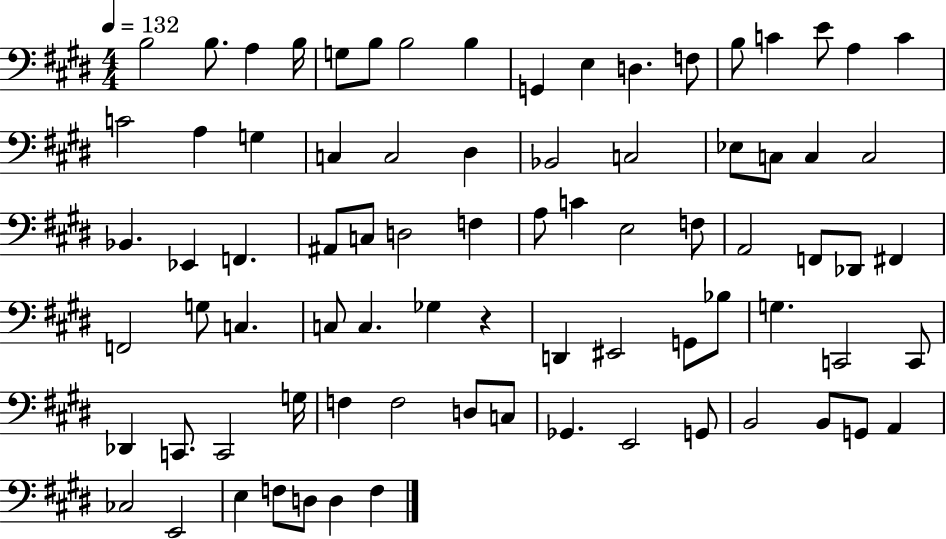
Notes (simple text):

B3/h B3/e. A3/q B3/s G3/e B3/e B3/h B3/q G2/q E3/q D3/q. F3/e B3/e C4/q E4/e A3/q C4/q C4/h A3/q G3/q C3/q C3/h D#3/q Bb2/h C3/h Eb3/e C3/e C3/q C3/h Bb2/q. Eb2/q F2/q. A#2/e C3/e D3/h F3/q A3/e C4/q E3/h F3/e A2/h F2/e Db2/e F#2/q F2/h G3/e C3/q. C3/e C3/q. Gb3/q R/q D2/q E#2/h G2/e Bb3/e G3/q. C2/h C2/e Db2/q C2/e. C2/h G3/s F3/q F3/h D3/e C3/e Gb2/q. E2/h G2/e B2/h B2/e G2/e A2/q Cb3/h E2/h E3/q F3/e D3/e D3/q F3/q